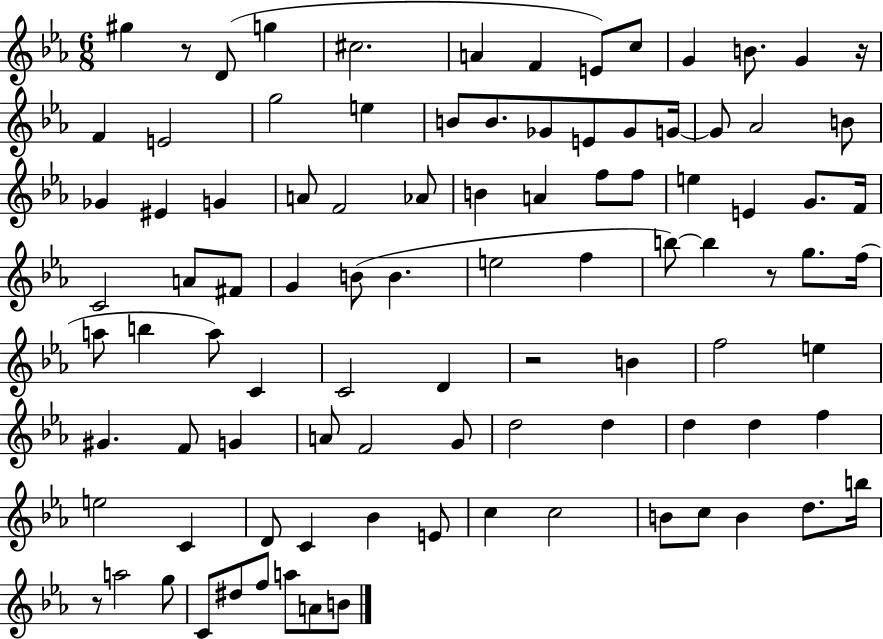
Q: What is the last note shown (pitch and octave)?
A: B4